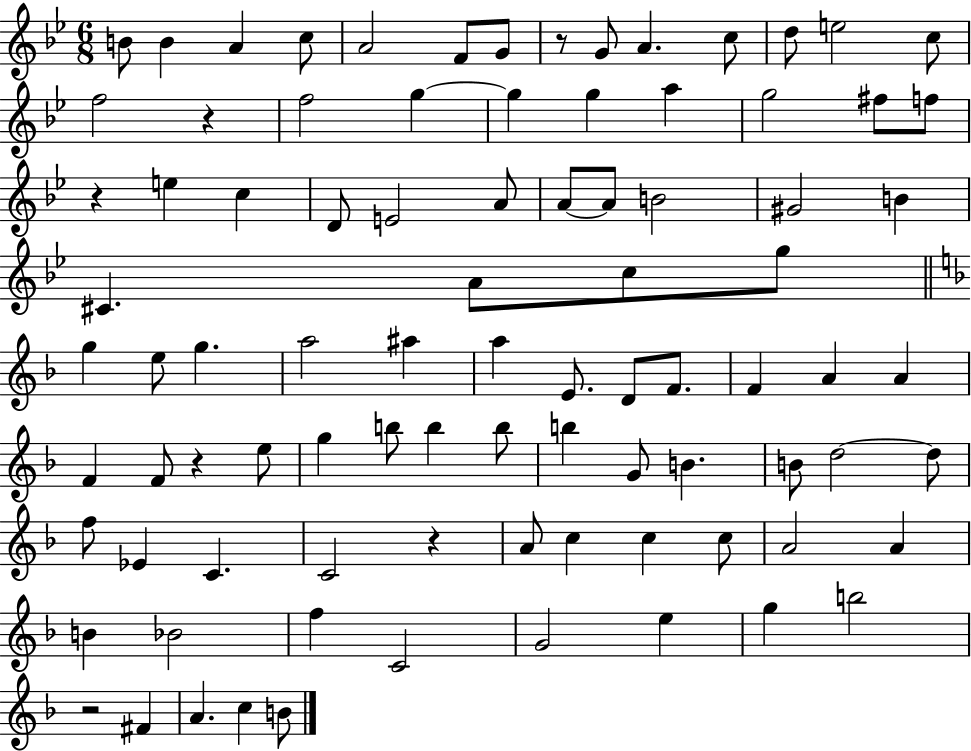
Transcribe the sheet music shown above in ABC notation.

X:1
T:
M:6/8
L:1/8
K:Bb
=B =B2 A2 c | A4 F G | z G A3 c | d =e4 c |
f4 z2 | f4 g2- | g2 g2 a2 | g4 ^f =f |
z2 =e2 c2 | D =E4 A | A- A =B4 | ^G4 =B2 |
^C3 A =c g ||
K:F
g2 e g3 | a4 ^a2 | a2 E3/2 D F3/2 | F2 A2 A2 |
F2 F z2 e | g2 =b =b2 =b | =b2 G =B3 | =B d4- d |
f _E2 C3 | C4 z2 | A c2 c2 c | A4 A2 |
=B2 _B4 | f2 C4 | G4 e2 | g2 =b4 |
z4 ^F2 | A3 c2 =B |]